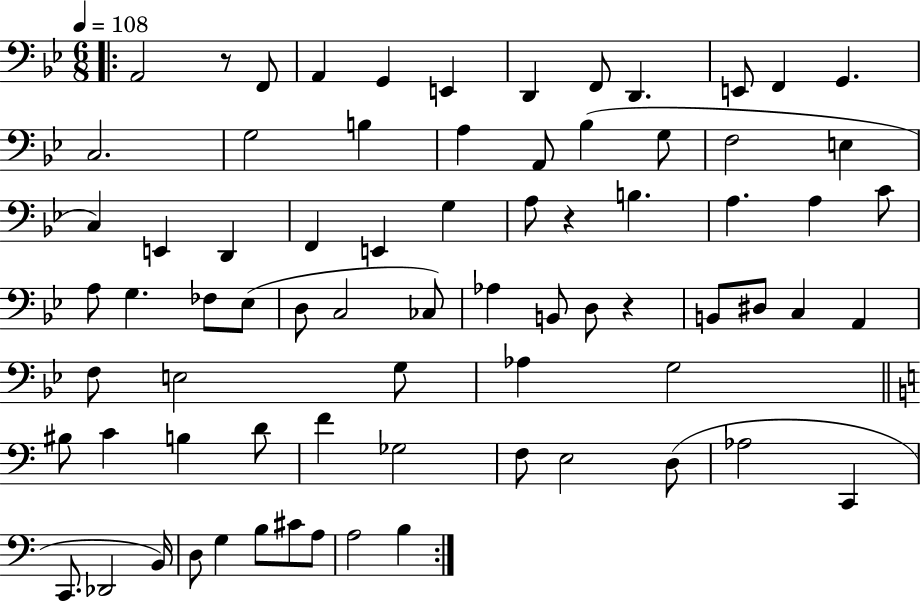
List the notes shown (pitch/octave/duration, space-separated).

A2/h R/e F2/e A2/q G2/q E2/q D2/q F2/e D2/q. E2/e F2/q G2/q. C3/h. G3/h B3/q A3/q A2/e Bb3/q G3/e F3/h E3/q C3/q E2/q D2/q F2/q E2/q G3/q A3/e R/q B3/q. A3/q. A3/q C4/e A3/e G3/q. Fb3/e Eb3/e D3/e C3/h Cb3/e Ab3/q B2/e D3/e R/q B2/e D#3/e C3/q A2/q F3/e E3/h G3/e Ab3/q G3/h B#3/e C4/q B3/q D4/e F4/q Gb3/h F3/e E3/h D3/e Ab3/h C2/q C2/e. Db2/h B2/s D3/e G3/q B3/e C#4/e A3/e A3/h B3/q